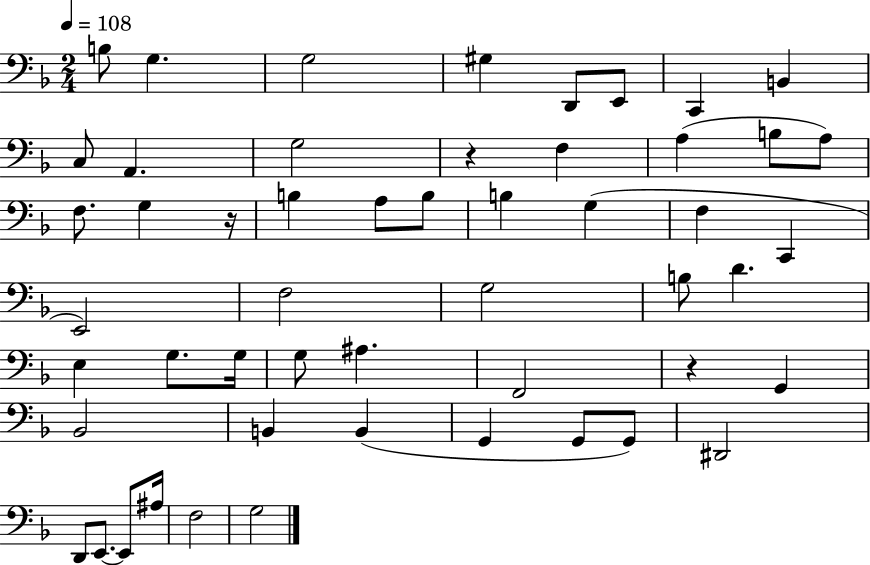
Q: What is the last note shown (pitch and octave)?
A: G3